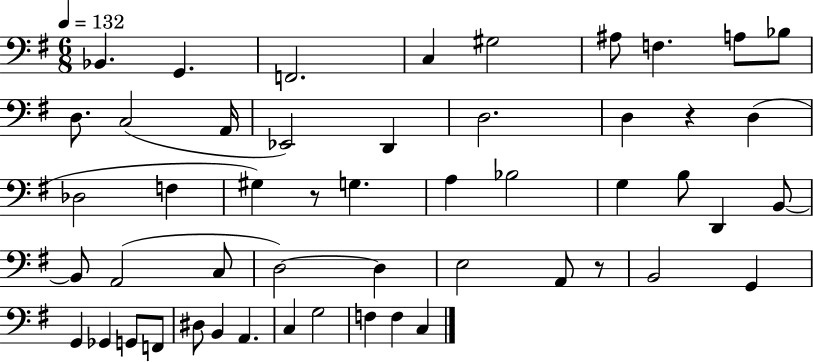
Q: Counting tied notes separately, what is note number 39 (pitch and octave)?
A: G2